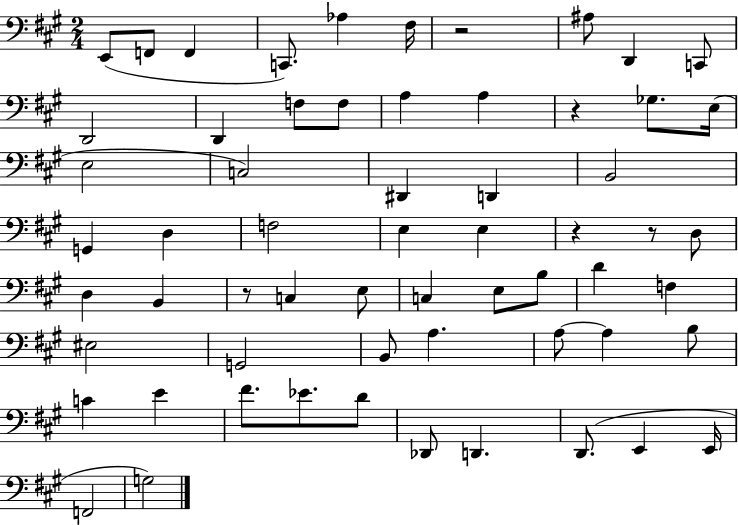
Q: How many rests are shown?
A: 5